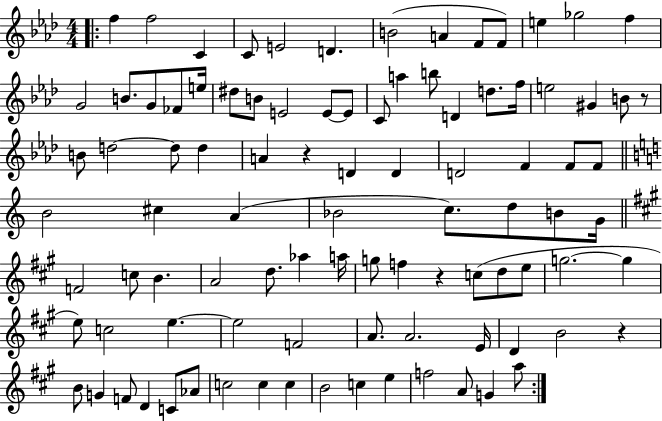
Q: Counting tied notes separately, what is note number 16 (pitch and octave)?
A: G4